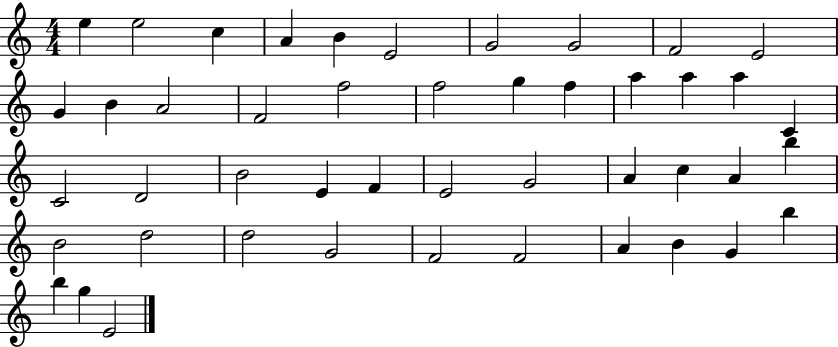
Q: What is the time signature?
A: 4/4